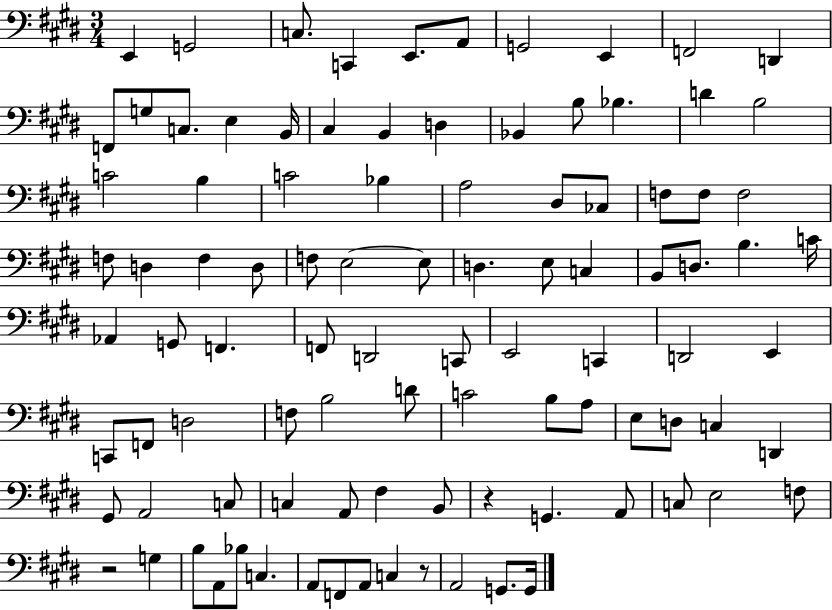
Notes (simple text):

E2/q G2/h C3/e. C2/q E2/e. A2/e G2/h E2/q F2/h D2/q F2/e G3/e C3/e. E3/q B2/s C#3/q B2/q D3/q Bb2/q B3/e Bb3/q. D4/q B3/h C4/h B3/q C4/h Bb3/q A3/h D#3/e Cb3/e F3/e F3/e F3/h F3/e D3/q F3/q D3/e F3/e E3/h E3/e D3/q. E3/e C3/q B2/e D3/e. B3/q. C4/s Ab2/q G2/e F2/q. F2/e D2/h C2/e E2/h C2/q D2/h E2/q C2/e F2/e D3/h F3/e B3/h D4/e C4/h B3/e A3/e E3/e D3/e C3/q D2/q G#2/e A2/h C3/e C3/q A2/e F#3/q B2/e R/q G2/q. A2/e C3/e E3/h F3/e R/h G3/q B3/e A2/e Bb3/e C3/q. A2/e F2/e A2/e C3/q R/e A2/h G2/e. G2/s